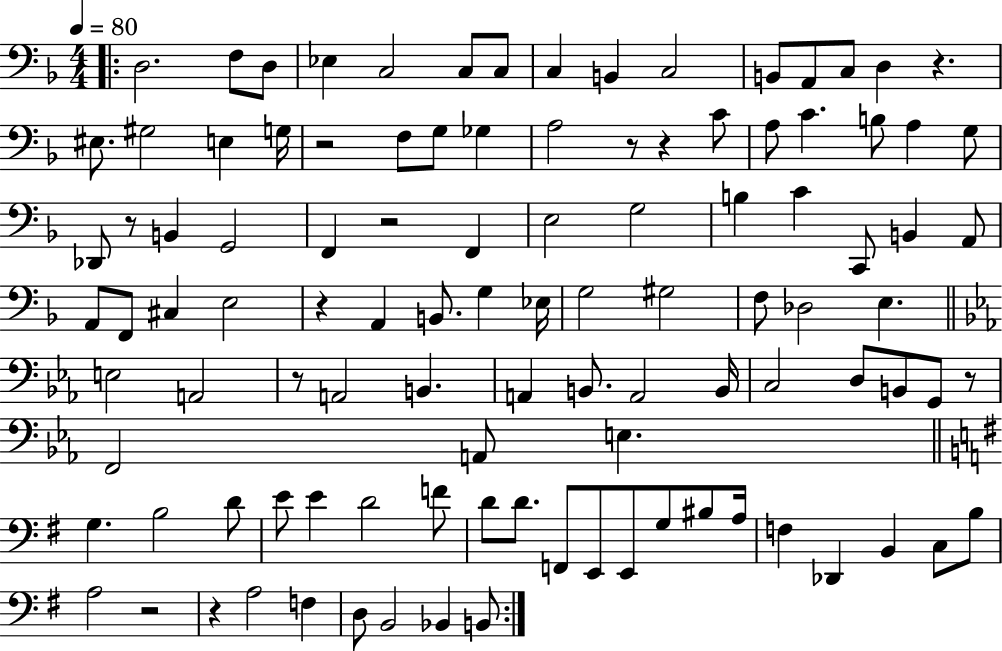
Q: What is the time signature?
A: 4/4